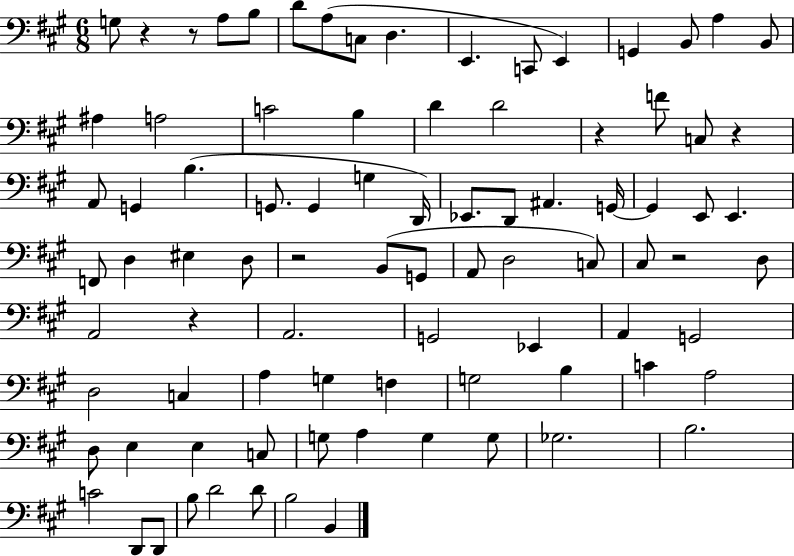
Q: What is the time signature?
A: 6/8